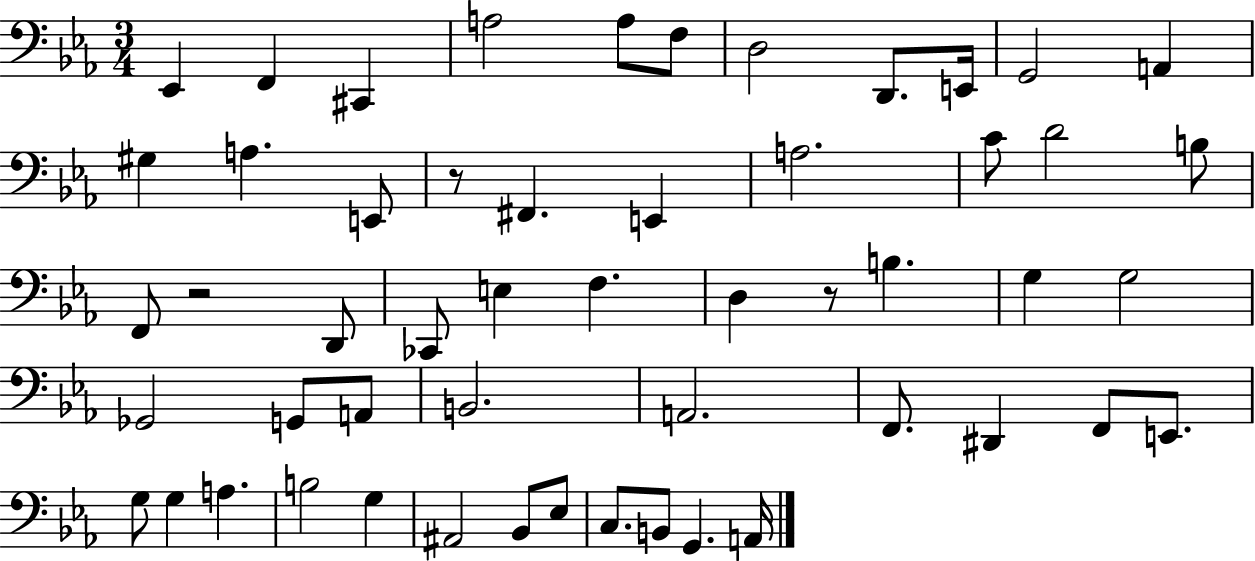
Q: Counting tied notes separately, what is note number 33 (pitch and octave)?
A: B2